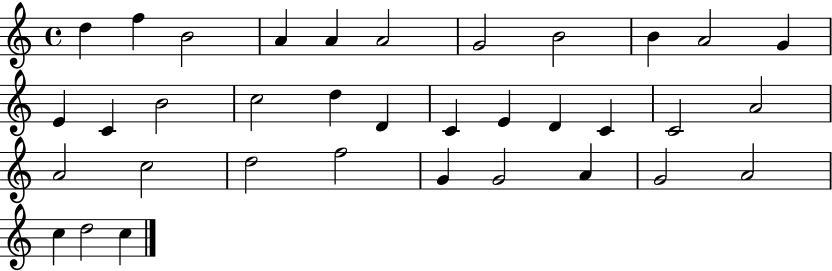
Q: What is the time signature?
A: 4/4